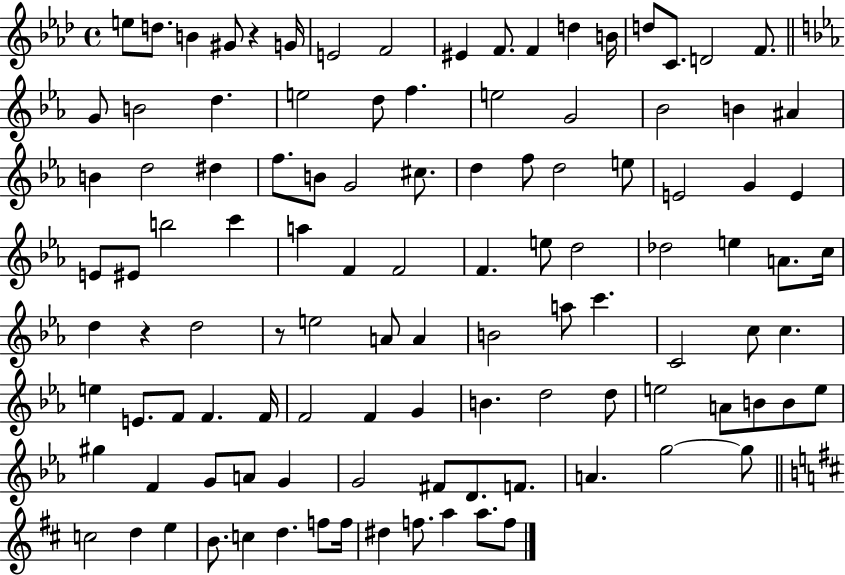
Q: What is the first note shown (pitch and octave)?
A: E5